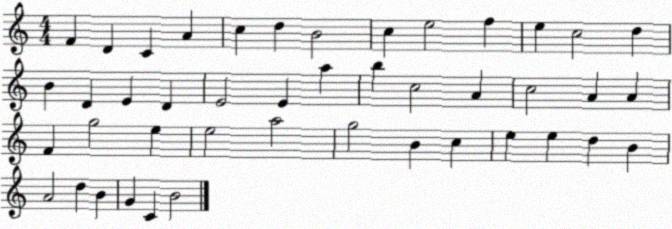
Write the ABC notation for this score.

X:1
T:
M:4/4
L:1/8
K:C
F2 D2 C2 A2 | c2 d2 B4 | c2 e4 f2 | e2 c4 d2 |
B2 D2 E2 D2 | E4 E2 a2 | b2 c4 A2 | c4 A2 A2 |
F2 g4 e2 | e4 a4 | g4 B2 c2 | e2 e2 d2 B2 |
A4 d2 B2 | G2 C2 B4 |]